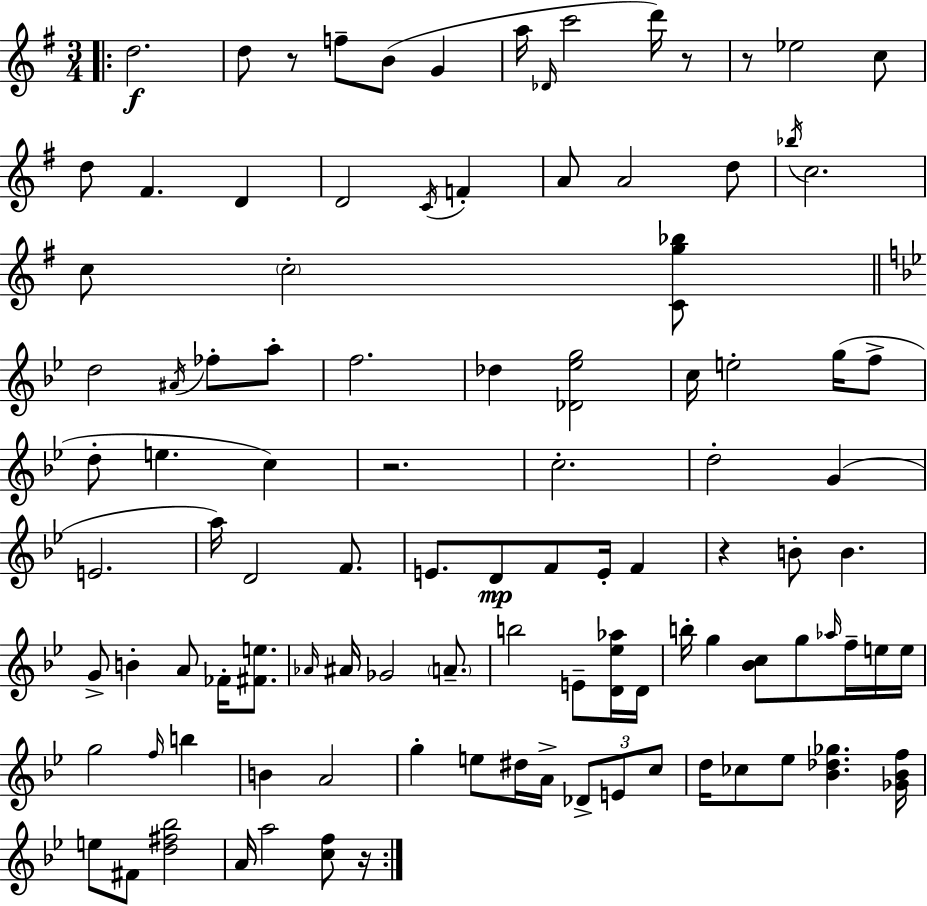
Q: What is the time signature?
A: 3/4